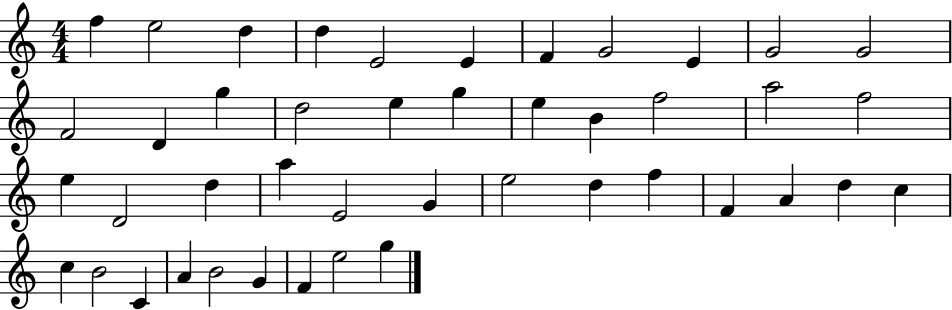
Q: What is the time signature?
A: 4/4